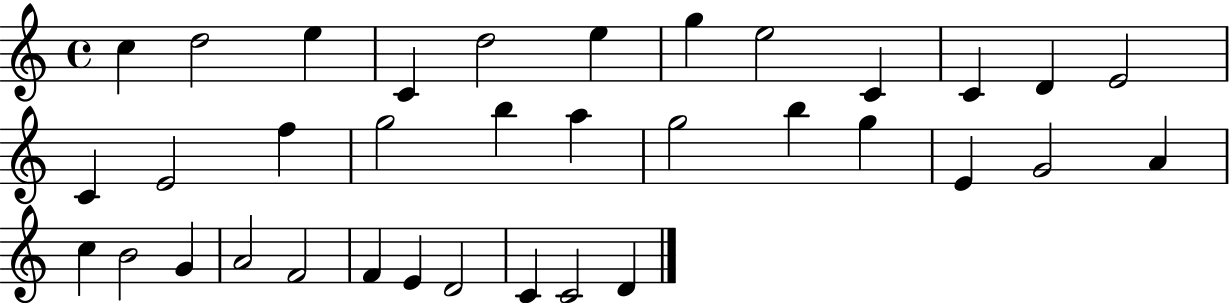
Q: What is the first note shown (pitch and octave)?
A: C5